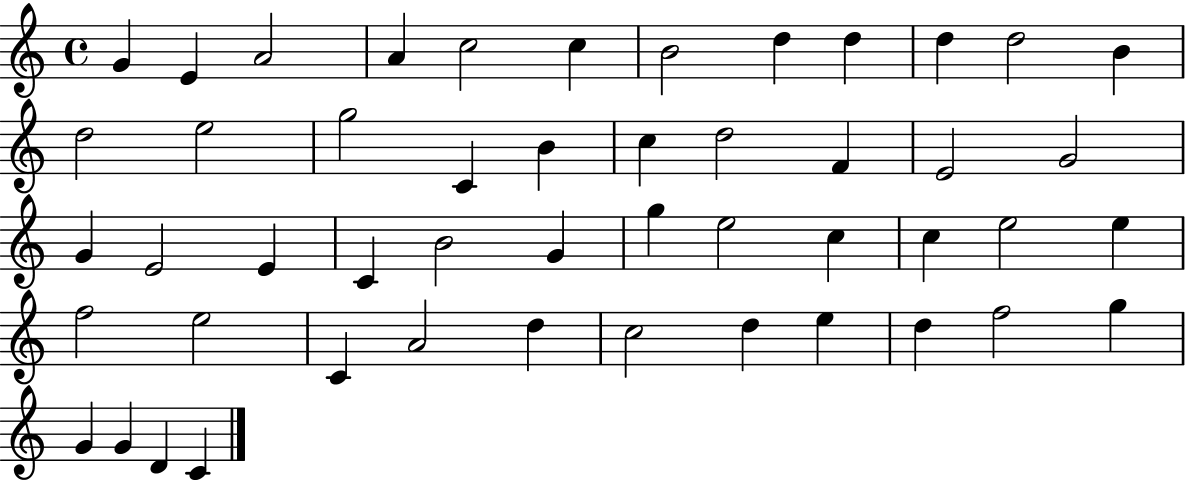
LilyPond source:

{
  \clef treble
  \time 4/4
  \defaultTimeSignature
  \key c \major
  g'4 e'4 a'2 | a'4 c''2 c''4 | b'2 d''4 d''4 | d''4 d''2 b'4 | \break d''2 e''2 | g''2 c'4 b'4 | c''4 d''2 f'4 | e'2 g'2 | \break g'4 e'2 e'4 | c'4 b'2 g'4 | g''4 e''2 c''4 | c''4 e''2 e''4 | \break f''2 e''2 | c'4 a'2 d''4 | c''2 d''4 e''4 | d''4 f''2 g''4 | \break g'4 g'4 d'4 c'4 | \bar "|."
}